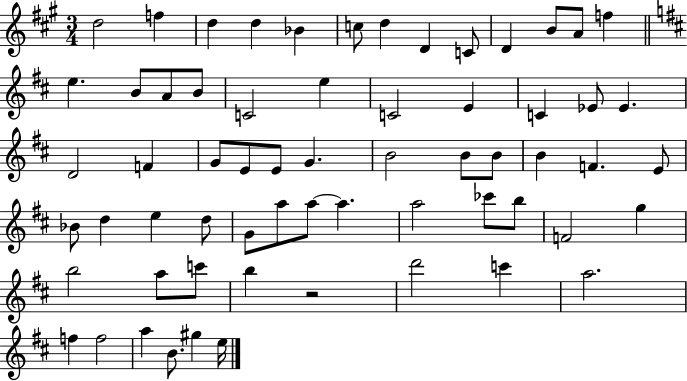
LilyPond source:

{
  \clef treble
  \numericTimeSignature
  \time 3/4
  \key a \major
  d''2 f''4 | d''4 d''4 bes'4 | c''8 d''4 d'4 c'8 | d'4 b'8 a'8 f''4 | \break \bar "||" \break \key d \major e''4. b'8 a'8 b'8 | c'2 e''4 | c'2 e'4 | c'4 ees'8 ees'4. | \break d'2 f'4 | g'8 e'8 e'8 g'4. | b'2 b'8 b'8 | b'4 f'4. e'8 | \break bes'8 d''4 e''4 d''8 | g'8 a''8 a''8~ a''4. | a''2 ces'''8 b''8 | f'2 g''4 | \break b''2 a''8 c'''8 | b''4 r2 | d'''2 c'''4 | a''2. | \break f''4 f''2 | a''4 b'8. gis''4 e''16 | \bar "|."
}